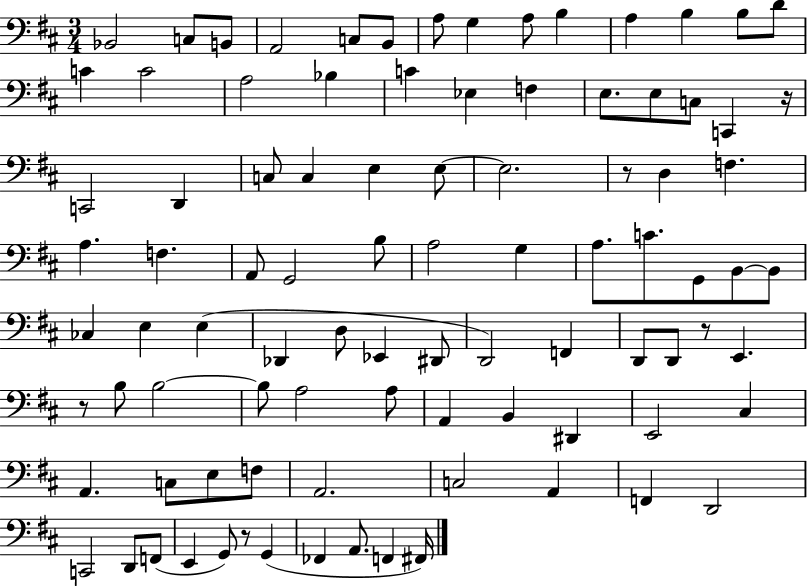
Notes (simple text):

Bb2/h C3/e B2/e A2/h C3/e B2/e A3/e G3/q A3/e B3/q A3/q B3/q B3/e D4/e C4/q C4/h A3/h Bb3/q C4/q Eb3/q F3/q E3/e. E3/e C3/e C2/q R/s C2/h D2/q C3/e C3/q E3/q E3/e E3/h. R/e D3/q F3/q. A3/q. F3/q. A2/e G2/h B3/e A3/h G3/q A3/e. C4/e. G2/e B2/e B2/e Cb3/q E3/q E3/q Db2/q D3/e Eb2/q D#2/e D2/h F2/q D2/e D2/e R/e E2/q. R/e B3/e B3/h B3/e A3/h A3/e A2/q B2/q D#2/q E2/h C#3/q A2/q. C3/e E3/e F3/e A2/h. C3/h A2/q F2/q D2/h C2/h D2/e F2/e E2/q G2/e R/e G2/q Fb2/q A2/e. F2/q F#2/s